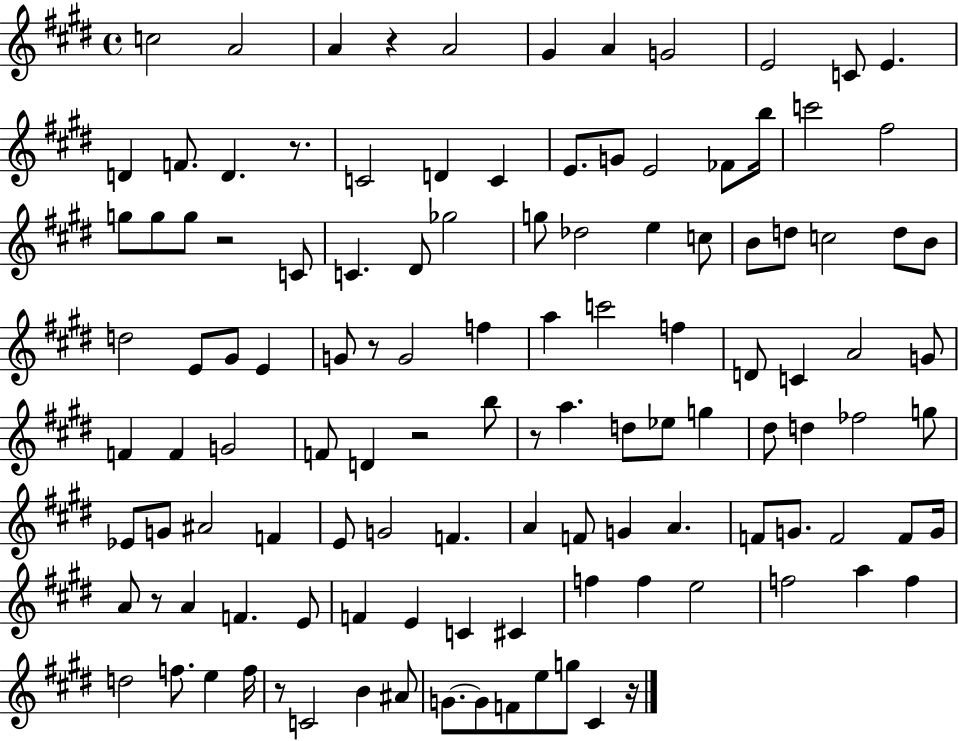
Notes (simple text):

C5/h A4/h A4/q R/q A4/h G#4/q A4/q G4/h E4/h C4/e E4/q. D4/q F4/e. D4/q. R/e. C4/h D4/q C4/q E4/e. G4/e E4/h Fb4/e B5/s C6/h F#5/h G5/e G5/e G5/e R/h C4/e C4/q. D#4/e Gb5/h G5/e Db5/h E5/q C5/e B4/e D5/e C5/h D5/e B4/e D5/h E4/e G#4/e E4/q G4/e R/e G4/h F5/q A5/q C6/h F5/q D4/e C4/q A4/h G4/e F4/q F4/q G4/h F4/e D4/q R/h B5/e R/e A5/q. D5/e Eb5/e G5/q D#5/e D5/q Fb5/h G5/e Eb4/e G4/e A#4/h F4/q E4/e G4/h F4/q. A4/q F4/e G4/q A4/q. F4/e G4/e. F4/h F4/e G4/s A4/e R/e A4/q F4/q. E4/e F4/q E4/q C4/q C#4/q F5/q F5/q E5/h F5/h A5/q F5/q D5/h F5/e. E5/q F5/s R/e C4/h B4/q A#4/e G4/e. G4/e F4/e E5/e G5/e C#4/q R/s